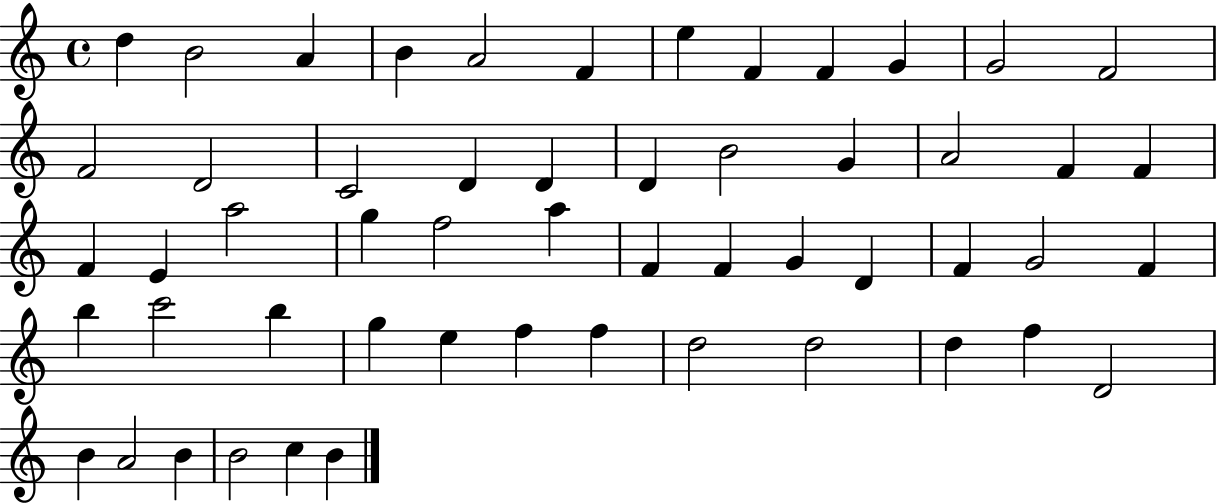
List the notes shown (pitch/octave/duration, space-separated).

D5/q B4/h A4/q B4/q A4/h F4/q E5/q F4/q F4/q G4/q G4/h F4/h F4/h D4/h C4/h D4/q D4/q D4/q B4/h G4/q A4/h F4/q F4/q F4/q E4/q A5/h G5/q F5/h A5/q F4/q F4/q G4/q D4/q F4/q G4/h F4/q B5/q C6/h B5/q G5/q E5/q F5/q F5/q D5/h D5/h D5/q F5/q D4/h B4/q A4/h B4/q B4/h C5/q B4/q